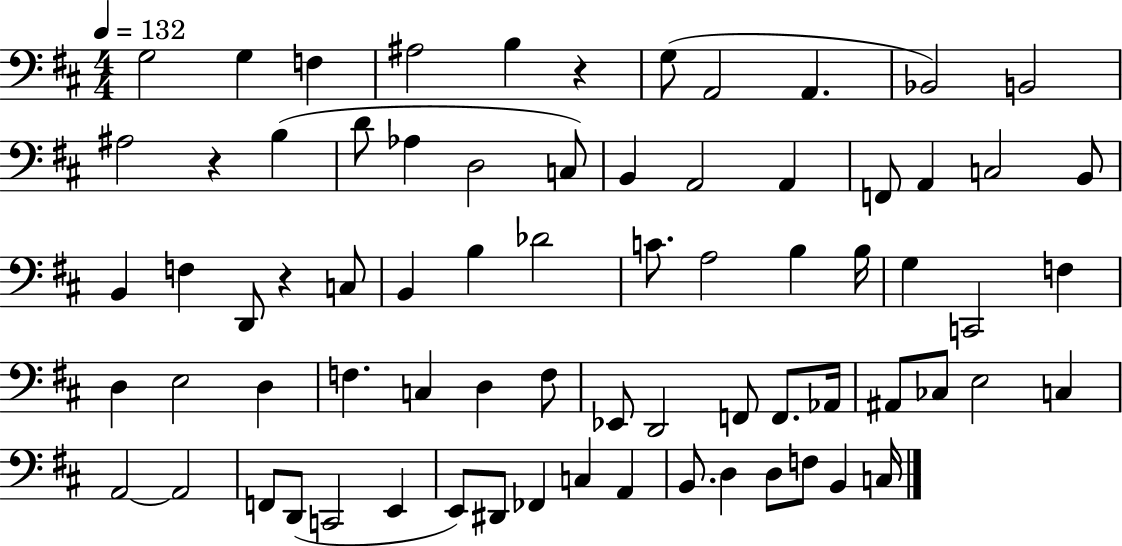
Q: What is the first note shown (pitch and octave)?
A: G3